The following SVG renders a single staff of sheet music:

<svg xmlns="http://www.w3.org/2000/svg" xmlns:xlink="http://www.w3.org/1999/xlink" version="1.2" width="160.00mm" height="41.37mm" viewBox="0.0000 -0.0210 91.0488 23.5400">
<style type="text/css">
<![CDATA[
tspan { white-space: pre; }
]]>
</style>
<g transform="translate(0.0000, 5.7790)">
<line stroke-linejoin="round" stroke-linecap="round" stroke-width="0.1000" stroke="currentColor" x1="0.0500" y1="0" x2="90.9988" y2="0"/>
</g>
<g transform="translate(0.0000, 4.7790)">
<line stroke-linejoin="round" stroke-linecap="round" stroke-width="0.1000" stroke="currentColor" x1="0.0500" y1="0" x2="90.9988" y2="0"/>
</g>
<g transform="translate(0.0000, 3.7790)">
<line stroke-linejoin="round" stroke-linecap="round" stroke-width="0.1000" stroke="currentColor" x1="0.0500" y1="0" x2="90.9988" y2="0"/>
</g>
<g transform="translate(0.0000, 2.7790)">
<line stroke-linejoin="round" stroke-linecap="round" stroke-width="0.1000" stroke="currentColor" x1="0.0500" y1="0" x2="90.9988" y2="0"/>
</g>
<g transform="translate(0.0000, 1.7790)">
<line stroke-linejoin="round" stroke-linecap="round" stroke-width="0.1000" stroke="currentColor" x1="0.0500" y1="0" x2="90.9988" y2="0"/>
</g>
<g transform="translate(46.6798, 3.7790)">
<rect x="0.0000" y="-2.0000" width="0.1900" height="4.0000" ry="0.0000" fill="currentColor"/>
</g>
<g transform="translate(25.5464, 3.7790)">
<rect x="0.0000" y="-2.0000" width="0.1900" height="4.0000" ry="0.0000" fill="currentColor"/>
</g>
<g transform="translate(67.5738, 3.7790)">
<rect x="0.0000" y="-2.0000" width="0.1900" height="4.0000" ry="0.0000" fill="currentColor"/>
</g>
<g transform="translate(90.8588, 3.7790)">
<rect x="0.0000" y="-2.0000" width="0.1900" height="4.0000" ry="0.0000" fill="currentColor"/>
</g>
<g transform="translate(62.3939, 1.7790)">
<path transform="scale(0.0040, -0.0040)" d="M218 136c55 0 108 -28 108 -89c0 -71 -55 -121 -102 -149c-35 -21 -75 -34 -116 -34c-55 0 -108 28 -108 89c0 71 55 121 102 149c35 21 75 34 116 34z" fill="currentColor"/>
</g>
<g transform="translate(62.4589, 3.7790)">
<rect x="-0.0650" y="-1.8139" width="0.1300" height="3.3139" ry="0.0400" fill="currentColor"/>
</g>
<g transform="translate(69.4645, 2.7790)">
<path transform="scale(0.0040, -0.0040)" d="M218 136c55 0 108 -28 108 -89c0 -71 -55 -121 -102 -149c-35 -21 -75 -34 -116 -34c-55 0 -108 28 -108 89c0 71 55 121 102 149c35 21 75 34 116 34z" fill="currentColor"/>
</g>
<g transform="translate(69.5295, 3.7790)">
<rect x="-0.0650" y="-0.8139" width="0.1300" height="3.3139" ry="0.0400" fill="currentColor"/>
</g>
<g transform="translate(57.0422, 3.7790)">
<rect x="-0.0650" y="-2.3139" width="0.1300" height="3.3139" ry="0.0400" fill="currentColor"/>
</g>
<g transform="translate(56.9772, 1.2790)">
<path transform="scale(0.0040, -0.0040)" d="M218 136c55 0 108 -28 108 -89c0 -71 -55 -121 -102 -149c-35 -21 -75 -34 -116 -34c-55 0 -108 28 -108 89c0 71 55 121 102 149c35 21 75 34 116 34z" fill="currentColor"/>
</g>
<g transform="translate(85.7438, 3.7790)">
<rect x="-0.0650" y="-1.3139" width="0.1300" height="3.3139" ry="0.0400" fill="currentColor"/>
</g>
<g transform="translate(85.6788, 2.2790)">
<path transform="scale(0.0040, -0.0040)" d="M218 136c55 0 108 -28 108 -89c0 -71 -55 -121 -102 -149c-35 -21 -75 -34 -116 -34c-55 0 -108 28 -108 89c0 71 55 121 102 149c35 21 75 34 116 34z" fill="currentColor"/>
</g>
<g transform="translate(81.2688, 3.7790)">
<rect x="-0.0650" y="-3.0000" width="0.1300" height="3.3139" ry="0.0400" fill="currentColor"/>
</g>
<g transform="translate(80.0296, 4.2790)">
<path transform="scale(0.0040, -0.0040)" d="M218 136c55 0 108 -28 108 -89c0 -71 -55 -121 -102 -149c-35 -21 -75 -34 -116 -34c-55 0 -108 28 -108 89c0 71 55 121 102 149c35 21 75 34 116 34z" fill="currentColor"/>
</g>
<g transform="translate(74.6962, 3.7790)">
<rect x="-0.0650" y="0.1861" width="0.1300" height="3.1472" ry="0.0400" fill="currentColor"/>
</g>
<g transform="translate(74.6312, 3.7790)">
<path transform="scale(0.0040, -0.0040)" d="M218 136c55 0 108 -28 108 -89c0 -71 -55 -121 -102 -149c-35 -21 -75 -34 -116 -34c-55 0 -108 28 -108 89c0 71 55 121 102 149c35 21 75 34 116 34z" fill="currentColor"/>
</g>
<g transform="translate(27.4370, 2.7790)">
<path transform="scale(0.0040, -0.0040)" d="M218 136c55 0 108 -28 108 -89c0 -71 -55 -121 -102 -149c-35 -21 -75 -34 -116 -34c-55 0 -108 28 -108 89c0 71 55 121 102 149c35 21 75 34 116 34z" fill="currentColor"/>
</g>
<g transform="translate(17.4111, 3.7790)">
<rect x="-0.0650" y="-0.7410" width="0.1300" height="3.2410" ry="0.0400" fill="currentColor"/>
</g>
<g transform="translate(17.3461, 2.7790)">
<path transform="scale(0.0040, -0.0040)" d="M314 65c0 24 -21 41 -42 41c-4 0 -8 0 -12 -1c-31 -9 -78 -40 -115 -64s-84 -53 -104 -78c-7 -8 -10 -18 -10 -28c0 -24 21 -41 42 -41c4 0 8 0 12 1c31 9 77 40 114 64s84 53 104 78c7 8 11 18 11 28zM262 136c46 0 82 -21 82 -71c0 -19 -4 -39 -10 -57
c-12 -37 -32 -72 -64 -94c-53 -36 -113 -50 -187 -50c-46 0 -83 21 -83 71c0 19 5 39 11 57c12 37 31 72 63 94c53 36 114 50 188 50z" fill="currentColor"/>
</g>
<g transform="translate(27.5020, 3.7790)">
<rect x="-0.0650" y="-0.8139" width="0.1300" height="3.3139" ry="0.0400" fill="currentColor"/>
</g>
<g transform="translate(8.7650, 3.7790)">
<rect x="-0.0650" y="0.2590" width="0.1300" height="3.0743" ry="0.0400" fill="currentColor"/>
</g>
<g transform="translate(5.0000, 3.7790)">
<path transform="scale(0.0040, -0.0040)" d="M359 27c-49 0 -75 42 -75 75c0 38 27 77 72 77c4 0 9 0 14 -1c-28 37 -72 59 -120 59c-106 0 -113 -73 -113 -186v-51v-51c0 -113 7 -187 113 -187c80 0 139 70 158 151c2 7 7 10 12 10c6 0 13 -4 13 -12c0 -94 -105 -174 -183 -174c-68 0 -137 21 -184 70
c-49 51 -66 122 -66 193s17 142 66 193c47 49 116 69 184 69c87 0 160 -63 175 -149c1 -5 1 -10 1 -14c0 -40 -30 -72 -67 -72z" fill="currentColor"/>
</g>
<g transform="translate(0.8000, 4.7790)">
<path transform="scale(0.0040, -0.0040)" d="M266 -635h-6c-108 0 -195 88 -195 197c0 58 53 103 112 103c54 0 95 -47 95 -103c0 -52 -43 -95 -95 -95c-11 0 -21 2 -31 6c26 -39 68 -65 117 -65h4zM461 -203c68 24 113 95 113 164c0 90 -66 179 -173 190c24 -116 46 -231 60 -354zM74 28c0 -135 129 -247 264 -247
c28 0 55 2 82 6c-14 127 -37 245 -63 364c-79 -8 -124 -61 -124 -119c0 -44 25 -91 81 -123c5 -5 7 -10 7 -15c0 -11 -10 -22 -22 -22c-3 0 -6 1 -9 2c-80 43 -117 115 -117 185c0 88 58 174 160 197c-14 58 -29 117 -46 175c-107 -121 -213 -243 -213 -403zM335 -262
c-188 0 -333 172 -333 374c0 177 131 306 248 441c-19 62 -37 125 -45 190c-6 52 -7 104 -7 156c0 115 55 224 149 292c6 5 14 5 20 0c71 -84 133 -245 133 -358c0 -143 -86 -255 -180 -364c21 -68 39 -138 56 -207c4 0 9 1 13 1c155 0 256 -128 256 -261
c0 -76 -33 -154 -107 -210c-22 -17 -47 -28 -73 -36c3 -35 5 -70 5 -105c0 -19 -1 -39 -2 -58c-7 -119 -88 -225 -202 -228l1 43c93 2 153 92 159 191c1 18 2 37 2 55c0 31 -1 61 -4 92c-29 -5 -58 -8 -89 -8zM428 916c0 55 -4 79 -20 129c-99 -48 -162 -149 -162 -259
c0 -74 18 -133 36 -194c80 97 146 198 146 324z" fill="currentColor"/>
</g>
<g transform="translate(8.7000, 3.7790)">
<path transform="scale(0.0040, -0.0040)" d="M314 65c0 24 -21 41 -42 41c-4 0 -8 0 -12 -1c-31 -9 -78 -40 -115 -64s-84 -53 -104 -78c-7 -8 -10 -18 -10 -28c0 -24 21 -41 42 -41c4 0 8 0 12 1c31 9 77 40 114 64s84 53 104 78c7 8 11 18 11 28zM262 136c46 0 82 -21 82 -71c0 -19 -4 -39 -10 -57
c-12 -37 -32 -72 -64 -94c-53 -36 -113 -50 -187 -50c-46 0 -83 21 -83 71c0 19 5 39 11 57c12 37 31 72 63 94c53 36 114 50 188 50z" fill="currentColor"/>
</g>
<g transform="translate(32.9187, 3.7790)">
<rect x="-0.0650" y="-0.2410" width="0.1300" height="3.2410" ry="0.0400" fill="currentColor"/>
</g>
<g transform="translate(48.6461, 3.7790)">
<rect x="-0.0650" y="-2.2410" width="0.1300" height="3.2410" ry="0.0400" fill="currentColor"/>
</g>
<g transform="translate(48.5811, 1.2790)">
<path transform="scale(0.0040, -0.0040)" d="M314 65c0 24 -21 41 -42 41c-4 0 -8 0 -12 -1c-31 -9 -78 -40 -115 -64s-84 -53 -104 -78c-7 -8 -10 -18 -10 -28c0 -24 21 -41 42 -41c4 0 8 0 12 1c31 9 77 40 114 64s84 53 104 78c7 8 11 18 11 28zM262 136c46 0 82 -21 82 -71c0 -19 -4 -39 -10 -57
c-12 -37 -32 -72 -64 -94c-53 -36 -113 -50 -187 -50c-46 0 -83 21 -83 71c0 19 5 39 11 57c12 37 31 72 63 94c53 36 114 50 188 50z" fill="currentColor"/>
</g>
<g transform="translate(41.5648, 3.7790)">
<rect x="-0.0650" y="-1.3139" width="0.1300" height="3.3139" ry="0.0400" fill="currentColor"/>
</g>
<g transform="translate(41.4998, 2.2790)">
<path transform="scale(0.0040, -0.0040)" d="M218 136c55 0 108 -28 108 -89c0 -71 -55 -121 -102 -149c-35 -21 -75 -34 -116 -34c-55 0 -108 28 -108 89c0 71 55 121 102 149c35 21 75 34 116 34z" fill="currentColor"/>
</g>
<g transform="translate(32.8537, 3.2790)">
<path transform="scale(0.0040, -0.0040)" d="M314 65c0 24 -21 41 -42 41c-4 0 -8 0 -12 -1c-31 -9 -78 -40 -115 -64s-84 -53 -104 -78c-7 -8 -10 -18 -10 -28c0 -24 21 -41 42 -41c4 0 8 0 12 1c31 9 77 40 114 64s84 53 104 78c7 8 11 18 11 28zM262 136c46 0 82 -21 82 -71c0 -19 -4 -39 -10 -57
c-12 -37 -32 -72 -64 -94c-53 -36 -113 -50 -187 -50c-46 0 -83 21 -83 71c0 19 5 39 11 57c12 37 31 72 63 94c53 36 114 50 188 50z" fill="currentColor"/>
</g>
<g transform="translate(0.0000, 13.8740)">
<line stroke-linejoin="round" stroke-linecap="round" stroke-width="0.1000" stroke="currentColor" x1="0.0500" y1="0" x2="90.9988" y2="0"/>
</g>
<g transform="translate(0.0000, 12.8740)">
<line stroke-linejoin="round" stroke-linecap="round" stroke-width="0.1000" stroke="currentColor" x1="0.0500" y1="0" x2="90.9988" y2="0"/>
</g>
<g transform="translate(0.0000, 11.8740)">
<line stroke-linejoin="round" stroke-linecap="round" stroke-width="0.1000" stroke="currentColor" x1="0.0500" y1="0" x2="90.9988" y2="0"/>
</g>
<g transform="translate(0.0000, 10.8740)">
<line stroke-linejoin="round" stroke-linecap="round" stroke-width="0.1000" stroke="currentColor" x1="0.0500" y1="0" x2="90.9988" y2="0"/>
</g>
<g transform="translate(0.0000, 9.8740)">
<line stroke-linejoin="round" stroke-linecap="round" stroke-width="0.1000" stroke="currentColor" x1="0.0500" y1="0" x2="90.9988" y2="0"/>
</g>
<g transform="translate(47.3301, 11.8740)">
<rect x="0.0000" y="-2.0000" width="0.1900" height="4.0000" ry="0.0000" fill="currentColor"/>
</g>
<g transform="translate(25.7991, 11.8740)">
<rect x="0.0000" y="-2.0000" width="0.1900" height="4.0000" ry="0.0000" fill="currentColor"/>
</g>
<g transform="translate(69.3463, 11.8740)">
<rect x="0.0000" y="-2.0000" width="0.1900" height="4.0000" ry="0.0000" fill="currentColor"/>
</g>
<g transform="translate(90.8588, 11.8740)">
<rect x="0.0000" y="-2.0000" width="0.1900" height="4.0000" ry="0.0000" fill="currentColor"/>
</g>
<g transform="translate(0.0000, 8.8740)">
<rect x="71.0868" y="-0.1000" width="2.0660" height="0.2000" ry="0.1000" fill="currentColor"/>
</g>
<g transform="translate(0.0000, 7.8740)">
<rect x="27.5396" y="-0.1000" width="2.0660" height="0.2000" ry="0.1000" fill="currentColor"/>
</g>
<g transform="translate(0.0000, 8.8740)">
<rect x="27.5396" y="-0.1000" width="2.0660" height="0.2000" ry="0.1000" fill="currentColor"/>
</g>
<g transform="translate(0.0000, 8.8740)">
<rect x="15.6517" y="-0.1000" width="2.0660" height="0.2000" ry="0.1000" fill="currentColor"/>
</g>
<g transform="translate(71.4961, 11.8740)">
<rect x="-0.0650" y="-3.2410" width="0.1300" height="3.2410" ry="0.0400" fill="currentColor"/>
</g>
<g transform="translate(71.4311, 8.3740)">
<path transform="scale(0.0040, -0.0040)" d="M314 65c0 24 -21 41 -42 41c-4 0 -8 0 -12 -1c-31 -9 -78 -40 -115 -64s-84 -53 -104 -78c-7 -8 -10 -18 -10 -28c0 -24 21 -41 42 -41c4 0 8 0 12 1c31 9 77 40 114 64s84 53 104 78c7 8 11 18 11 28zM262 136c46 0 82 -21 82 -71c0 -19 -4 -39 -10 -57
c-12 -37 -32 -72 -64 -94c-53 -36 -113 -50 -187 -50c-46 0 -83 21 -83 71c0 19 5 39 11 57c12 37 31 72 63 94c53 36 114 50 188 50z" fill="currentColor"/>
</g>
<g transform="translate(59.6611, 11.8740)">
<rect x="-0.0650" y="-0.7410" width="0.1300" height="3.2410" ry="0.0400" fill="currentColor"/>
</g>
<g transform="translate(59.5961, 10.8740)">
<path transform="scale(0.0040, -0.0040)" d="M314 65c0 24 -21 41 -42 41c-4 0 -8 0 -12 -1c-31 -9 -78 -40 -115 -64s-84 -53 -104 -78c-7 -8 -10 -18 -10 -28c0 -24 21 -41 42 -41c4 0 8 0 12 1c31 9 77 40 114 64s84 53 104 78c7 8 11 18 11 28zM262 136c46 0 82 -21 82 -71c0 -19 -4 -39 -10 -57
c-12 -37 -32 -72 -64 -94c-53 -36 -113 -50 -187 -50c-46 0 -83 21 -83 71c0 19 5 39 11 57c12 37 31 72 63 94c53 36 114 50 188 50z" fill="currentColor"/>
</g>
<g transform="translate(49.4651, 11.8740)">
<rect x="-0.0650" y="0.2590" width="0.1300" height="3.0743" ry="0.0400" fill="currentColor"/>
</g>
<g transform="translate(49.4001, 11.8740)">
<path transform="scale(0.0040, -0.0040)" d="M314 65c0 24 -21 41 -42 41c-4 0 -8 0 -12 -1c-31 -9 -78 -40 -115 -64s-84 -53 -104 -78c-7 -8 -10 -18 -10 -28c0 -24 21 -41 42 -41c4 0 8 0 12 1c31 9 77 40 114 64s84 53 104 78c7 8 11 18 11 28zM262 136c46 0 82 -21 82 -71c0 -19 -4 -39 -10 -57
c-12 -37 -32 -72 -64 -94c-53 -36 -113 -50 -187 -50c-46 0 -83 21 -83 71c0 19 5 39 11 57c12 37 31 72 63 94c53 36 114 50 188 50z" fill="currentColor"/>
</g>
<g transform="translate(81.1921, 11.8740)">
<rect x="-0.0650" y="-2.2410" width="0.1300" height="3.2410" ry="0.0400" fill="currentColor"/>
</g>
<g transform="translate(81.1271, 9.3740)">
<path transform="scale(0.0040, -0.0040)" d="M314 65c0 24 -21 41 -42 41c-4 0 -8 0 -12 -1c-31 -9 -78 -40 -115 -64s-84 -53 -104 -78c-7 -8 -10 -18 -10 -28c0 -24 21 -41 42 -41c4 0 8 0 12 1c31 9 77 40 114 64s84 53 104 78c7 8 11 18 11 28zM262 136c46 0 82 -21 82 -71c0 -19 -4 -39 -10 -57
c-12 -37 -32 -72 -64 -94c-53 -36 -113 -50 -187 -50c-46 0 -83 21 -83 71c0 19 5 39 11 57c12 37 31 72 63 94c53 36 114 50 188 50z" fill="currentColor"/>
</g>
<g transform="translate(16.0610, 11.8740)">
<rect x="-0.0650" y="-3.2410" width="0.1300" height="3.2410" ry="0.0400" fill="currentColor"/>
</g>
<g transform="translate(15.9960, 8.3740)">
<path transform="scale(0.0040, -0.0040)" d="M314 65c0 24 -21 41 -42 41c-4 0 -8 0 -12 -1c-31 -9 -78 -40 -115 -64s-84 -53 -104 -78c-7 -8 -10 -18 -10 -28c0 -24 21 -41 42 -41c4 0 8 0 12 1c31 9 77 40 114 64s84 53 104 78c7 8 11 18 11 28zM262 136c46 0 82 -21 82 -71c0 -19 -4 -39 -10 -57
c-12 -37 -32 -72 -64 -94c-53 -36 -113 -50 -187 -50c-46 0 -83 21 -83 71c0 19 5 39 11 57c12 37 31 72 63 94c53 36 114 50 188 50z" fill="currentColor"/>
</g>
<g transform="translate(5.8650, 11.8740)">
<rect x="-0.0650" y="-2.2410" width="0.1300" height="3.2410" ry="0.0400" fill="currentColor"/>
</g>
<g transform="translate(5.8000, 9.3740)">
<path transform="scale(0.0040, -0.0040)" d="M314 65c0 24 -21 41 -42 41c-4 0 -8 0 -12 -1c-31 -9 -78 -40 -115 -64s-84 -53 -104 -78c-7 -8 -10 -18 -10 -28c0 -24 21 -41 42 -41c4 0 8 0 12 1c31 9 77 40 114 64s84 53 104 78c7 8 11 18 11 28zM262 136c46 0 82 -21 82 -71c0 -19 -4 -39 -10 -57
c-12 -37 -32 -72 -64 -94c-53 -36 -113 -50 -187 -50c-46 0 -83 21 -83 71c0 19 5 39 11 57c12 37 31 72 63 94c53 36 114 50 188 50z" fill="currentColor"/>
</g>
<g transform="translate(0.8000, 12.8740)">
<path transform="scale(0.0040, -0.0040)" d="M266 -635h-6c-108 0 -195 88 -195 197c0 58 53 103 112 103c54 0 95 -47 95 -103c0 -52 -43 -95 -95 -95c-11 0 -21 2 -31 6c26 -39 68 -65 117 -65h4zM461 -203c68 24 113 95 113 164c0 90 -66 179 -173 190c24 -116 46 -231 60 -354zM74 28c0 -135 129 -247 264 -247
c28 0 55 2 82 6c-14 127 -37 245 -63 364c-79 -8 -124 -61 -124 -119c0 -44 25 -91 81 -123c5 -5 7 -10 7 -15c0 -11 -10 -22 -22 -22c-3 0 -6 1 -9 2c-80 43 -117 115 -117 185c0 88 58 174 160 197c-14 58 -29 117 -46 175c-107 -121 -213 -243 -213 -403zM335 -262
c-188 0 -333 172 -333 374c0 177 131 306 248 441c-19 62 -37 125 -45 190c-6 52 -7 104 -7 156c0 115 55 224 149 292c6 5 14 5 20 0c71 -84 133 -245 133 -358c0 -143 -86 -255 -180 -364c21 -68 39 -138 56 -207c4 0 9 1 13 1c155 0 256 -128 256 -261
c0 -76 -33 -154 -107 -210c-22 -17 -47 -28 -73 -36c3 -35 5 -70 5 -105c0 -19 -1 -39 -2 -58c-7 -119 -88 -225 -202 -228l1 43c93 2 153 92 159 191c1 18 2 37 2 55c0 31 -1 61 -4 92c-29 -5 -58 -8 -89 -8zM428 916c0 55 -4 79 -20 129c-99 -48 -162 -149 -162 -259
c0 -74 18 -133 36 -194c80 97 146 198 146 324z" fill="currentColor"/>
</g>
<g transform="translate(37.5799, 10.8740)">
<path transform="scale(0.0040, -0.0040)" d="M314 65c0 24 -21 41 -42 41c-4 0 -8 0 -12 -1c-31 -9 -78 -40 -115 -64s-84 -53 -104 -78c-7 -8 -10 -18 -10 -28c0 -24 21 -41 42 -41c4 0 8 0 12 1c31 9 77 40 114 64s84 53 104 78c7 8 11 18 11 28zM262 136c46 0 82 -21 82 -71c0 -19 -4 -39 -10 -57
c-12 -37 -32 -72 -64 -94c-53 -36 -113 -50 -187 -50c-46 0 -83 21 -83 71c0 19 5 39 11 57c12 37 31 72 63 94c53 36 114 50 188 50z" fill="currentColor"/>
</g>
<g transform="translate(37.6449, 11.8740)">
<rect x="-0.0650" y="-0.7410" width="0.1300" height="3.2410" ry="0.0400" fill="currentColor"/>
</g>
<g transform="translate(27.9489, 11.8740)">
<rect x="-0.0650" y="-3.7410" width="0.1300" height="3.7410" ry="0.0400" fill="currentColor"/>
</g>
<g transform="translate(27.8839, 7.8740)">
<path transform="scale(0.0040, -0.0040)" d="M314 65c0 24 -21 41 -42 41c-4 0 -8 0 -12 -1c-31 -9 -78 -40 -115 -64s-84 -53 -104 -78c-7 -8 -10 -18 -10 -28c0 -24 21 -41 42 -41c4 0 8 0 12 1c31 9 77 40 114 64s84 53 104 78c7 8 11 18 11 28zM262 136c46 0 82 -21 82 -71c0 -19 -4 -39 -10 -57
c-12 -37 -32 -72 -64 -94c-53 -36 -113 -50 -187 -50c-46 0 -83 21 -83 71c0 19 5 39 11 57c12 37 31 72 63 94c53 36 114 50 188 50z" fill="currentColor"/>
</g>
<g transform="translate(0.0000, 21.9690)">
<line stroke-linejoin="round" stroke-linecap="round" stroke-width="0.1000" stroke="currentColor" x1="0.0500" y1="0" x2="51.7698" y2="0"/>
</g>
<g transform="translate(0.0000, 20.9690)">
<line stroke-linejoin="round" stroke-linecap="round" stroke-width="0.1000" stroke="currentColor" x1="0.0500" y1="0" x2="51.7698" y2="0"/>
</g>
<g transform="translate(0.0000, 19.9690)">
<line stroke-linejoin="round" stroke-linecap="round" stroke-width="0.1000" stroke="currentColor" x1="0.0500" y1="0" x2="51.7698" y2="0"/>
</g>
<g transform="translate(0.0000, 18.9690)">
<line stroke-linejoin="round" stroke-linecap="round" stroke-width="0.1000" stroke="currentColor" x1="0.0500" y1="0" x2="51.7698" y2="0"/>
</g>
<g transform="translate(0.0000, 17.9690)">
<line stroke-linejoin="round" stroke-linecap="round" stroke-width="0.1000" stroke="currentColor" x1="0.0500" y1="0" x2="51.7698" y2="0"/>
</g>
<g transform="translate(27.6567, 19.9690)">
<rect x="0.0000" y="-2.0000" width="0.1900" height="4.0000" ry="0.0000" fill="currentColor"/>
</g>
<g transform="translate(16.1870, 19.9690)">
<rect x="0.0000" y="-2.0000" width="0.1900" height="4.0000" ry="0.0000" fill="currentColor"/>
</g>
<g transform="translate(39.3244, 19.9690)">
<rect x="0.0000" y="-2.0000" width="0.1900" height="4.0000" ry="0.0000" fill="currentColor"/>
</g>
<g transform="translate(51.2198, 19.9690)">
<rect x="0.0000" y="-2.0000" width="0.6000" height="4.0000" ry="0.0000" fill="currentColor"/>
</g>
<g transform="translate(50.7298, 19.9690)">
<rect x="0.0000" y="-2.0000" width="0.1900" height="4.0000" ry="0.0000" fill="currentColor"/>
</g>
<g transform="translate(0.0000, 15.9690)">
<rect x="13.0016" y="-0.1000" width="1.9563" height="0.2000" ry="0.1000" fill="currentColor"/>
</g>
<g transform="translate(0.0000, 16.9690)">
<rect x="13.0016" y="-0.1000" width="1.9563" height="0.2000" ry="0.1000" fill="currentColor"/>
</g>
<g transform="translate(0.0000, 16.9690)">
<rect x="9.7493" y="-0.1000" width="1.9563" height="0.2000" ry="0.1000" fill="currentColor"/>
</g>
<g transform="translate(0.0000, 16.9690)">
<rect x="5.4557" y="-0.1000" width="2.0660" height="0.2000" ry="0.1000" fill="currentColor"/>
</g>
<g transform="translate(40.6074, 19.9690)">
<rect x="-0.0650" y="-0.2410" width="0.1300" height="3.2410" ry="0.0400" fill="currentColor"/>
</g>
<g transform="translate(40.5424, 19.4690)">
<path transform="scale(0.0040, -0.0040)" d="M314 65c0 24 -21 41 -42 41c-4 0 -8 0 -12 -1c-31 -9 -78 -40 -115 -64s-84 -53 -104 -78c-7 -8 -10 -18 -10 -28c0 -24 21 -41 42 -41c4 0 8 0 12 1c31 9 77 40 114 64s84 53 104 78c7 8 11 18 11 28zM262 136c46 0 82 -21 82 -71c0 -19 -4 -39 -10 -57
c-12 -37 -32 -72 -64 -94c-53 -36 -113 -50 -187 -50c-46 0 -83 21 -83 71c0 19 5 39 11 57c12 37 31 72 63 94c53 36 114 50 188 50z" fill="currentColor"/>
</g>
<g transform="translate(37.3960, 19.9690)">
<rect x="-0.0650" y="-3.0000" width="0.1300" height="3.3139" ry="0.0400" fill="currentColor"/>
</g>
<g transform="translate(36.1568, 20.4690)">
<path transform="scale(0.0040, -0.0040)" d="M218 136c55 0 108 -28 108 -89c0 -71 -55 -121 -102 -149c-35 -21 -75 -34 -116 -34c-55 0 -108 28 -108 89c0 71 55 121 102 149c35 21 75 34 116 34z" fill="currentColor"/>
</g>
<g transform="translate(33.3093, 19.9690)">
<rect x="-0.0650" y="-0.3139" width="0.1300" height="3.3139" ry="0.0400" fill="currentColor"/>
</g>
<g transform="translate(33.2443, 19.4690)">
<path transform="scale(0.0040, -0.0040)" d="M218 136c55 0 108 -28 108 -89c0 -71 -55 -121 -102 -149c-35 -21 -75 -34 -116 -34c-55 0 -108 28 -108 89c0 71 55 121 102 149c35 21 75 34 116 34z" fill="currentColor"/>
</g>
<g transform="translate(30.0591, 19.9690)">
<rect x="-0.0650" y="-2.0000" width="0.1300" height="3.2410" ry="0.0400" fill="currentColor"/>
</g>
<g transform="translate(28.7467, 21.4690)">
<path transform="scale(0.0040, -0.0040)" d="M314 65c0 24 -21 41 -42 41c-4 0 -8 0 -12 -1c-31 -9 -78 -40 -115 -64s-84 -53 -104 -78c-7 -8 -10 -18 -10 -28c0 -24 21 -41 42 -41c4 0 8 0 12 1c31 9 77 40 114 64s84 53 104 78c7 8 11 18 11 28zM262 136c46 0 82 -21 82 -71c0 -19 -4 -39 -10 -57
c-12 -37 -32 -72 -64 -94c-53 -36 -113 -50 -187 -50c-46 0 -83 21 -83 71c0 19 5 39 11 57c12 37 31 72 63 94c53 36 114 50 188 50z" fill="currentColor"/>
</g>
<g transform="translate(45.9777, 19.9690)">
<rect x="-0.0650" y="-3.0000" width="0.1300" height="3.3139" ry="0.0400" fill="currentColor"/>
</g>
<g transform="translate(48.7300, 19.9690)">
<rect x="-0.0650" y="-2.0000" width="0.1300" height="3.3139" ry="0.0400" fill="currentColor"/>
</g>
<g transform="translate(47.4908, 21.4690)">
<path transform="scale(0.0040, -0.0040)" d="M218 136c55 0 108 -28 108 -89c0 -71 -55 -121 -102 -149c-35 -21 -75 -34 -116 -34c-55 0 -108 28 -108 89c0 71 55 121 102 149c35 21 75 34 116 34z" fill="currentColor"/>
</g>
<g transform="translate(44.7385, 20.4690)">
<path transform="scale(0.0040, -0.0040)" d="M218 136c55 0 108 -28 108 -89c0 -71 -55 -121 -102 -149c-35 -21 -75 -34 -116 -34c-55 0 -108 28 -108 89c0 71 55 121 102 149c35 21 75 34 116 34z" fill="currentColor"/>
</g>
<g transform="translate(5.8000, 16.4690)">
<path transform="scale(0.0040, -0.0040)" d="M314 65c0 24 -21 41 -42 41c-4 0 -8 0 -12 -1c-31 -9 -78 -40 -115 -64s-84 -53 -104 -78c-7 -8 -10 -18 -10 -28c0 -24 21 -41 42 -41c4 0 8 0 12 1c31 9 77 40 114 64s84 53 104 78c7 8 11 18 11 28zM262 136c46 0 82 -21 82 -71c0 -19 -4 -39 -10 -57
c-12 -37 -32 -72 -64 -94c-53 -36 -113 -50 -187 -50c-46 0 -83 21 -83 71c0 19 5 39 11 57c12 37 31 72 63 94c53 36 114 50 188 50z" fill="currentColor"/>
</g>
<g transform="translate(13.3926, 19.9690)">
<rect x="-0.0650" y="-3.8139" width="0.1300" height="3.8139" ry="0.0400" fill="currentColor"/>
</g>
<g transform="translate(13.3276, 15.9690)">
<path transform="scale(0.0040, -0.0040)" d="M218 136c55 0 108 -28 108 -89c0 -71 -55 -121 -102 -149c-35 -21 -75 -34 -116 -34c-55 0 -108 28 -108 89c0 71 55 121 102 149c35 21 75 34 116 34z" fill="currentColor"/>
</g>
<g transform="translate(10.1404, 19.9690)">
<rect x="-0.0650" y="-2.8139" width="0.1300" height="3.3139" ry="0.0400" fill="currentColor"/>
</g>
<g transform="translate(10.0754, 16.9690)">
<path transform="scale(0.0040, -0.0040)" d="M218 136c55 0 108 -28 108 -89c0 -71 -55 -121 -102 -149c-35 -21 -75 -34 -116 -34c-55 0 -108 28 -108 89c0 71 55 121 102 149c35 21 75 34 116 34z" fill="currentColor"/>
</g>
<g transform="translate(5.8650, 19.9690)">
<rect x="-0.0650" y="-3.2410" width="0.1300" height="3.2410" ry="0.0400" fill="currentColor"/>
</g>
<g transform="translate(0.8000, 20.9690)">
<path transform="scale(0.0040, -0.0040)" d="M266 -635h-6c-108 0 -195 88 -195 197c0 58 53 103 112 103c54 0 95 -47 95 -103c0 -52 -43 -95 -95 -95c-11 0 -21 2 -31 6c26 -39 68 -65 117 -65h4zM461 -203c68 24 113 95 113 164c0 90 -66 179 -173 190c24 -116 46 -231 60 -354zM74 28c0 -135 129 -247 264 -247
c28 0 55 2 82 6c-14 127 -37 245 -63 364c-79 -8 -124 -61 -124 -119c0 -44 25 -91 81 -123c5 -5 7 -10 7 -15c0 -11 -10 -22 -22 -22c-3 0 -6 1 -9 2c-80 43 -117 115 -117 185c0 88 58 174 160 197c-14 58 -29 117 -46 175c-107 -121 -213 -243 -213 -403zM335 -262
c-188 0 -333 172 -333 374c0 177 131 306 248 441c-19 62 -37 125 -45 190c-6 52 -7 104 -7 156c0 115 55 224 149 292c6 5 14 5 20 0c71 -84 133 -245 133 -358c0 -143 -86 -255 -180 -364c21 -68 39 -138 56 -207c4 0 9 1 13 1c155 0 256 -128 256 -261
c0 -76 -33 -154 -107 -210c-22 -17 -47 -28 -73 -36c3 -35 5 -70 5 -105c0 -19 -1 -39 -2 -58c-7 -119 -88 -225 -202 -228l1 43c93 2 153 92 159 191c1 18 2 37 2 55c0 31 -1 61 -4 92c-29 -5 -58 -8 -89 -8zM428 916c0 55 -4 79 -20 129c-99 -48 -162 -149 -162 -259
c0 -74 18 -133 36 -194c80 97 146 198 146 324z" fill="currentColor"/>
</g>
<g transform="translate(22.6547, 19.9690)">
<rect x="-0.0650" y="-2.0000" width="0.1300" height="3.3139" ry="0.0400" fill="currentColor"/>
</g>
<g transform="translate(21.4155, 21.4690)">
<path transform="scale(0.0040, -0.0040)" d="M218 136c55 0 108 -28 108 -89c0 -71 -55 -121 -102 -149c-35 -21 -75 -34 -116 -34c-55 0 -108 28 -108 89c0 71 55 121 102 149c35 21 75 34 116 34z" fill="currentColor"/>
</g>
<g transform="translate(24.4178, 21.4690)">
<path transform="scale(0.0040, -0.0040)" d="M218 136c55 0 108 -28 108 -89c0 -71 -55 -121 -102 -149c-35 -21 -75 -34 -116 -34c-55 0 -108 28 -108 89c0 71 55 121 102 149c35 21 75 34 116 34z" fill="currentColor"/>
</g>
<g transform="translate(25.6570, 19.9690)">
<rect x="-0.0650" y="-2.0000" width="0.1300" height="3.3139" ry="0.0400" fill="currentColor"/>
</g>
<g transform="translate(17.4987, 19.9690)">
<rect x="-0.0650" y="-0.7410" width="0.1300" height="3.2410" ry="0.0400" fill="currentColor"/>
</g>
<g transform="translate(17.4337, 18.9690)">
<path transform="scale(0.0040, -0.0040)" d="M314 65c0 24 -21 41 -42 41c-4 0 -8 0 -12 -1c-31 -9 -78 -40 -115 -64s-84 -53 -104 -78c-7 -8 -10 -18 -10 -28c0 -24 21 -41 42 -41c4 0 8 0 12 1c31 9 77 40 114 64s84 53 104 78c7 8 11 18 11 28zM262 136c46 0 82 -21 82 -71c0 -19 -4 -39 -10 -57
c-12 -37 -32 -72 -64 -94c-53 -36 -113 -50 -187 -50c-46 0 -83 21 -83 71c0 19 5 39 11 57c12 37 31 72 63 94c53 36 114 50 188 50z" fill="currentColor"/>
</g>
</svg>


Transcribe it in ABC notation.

X:1
T:
M:C
L:1/8
K:C
B4 d4 | d2 c4 e2 | g4 g2 f2 | d2 B2 A2 e2 |
g4 b4 | c'4 d4 | B4 d4 | b4 g4 |
b4 a2 c'2 | d4 F2 F2 | F4 c2 A2 | c4 A2 F2 |]